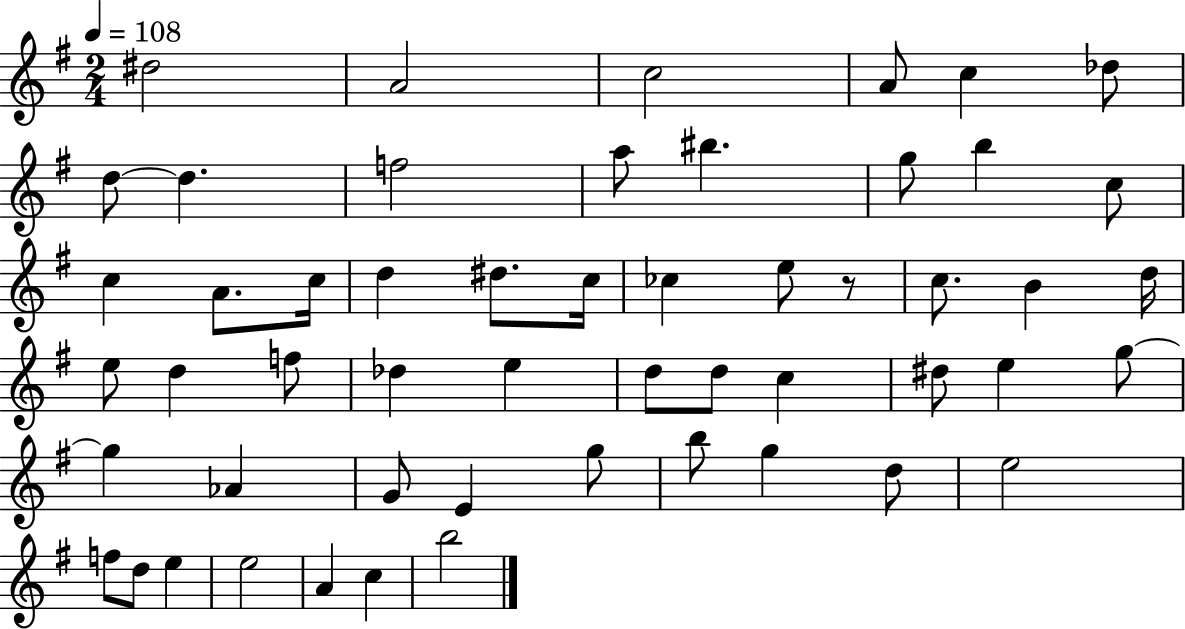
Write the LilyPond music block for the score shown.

{
  \clef treble
  \numericTimeSignature
  \time 2/4
  \key g \major
  \tempo 4 = 108
  dis''2 | a'2 | c''2 | a'8 c''4 des''8 | \break d''8~ d''4. | f''2 | a''8 bis''4. | g''8 b''4 c''8 | \break c''4 a'8. c''16 | d''4 dis''8. c''16 | ces''4 e''8 r8 | c''8. b'4 d''16 | \break e''8 d''4 f''8 | des''4 e''4 | d''8 d''8 c''4 | dis''8 e''4 g''8~ | \break g''4 aes'4 | g'8 e'4 g''8 | b''8 g''4 d''8 | e''2 | \break f''8 d''8 e''4 | e''2 | a'4 c''4 | b''2 | \break \bar "|."
}